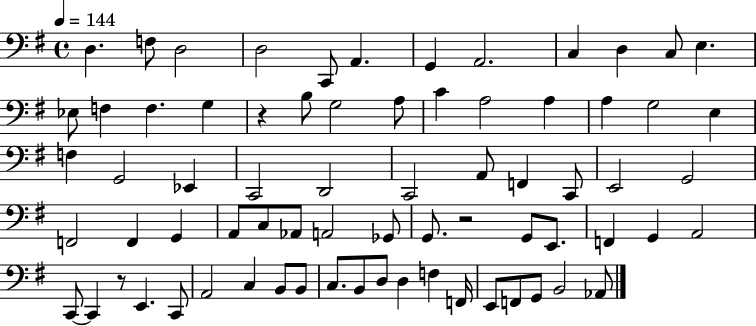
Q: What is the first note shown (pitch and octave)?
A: D3